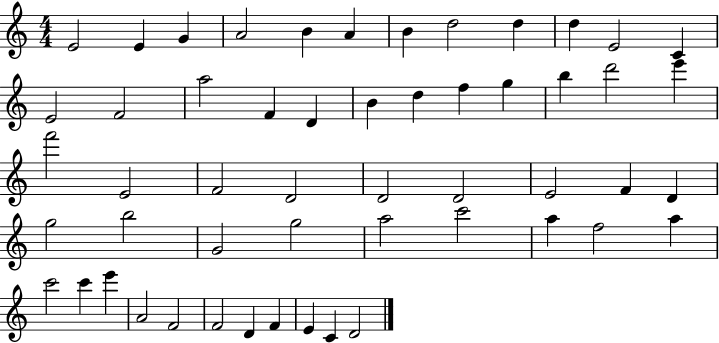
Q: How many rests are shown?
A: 0